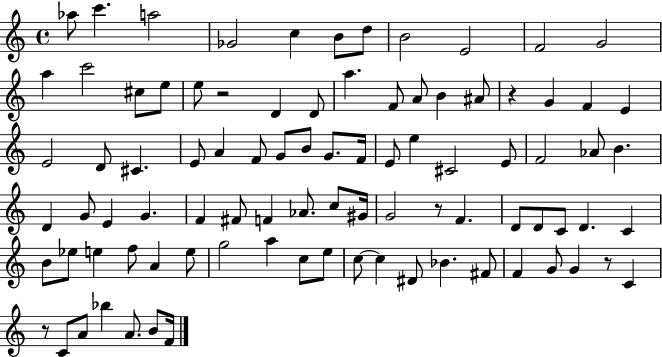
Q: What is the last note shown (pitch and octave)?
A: F4